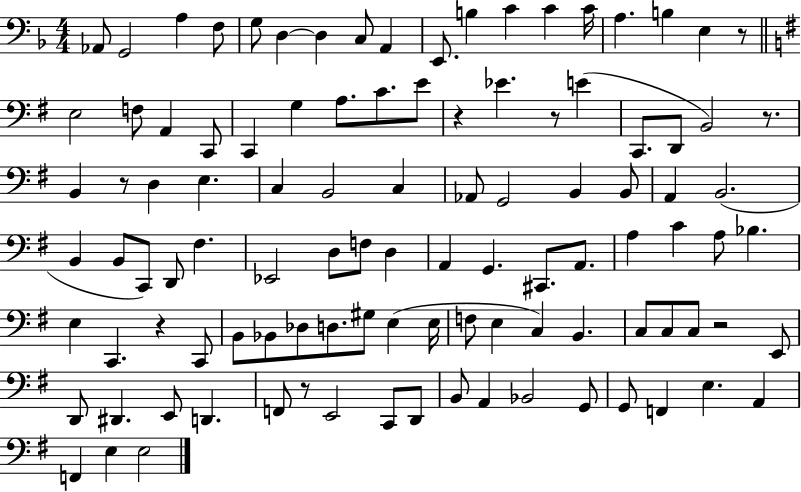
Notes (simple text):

Ab2/e G2/h A3/q F3/e G3/e D3/q D3/q C3/e A2/q E2/e. B3/q C4/q C4/q C4/s A3/q. B3/q E3/q R/e E3/h F3/e A2/q C2/e C2/q G3/q A3/e. C4/e. E4/e R/q Eb4/q. R/e E4/q C2/e. D2/e B2/h R/e. B2/q R/e D3/q E3/q. C3/q B2/h C3/q Ab2/e G2/h B2/q B2/e A2/q B2/h. B2/q B2/e C2/e D2/e F#3/q. Eb2/h D3/e F3/e D3/q A2/q G2/q. C#2/e. A2/e. A3/q C4/q A3/e Bb3/q. E3/q C2/q. R/q C2/e B2/e Bb2/e Db3/e D3/e. G#3/e E3/q E3/s F3/e E3/q C3/q B2/q. C3/e C3/e C3/e R/h E2/e D2/e D#2/q. E2/e D2/q. F2/e R/e E2/h C2/e D2/e B2/e A2/q Bb2/h G2/e G2/e F2/q E3/q. A2/q F2/q E3/q E3/h